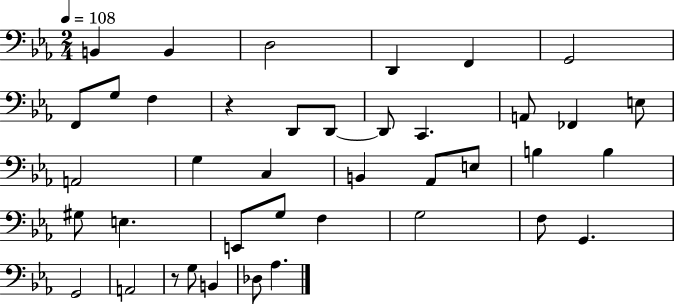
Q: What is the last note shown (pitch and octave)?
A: Ab3